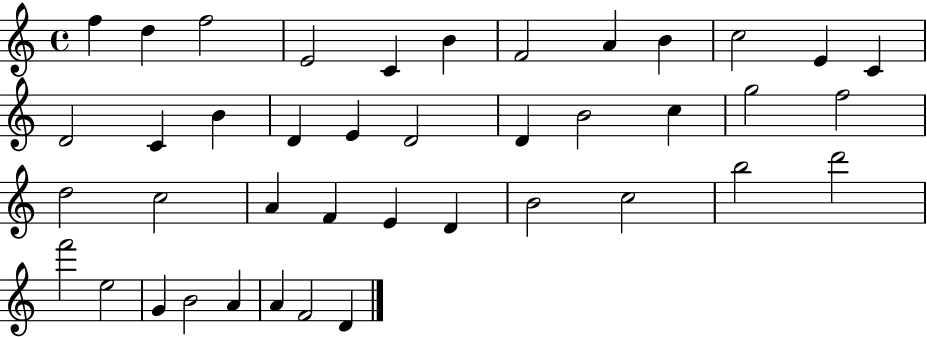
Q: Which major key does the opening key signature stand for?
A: C major